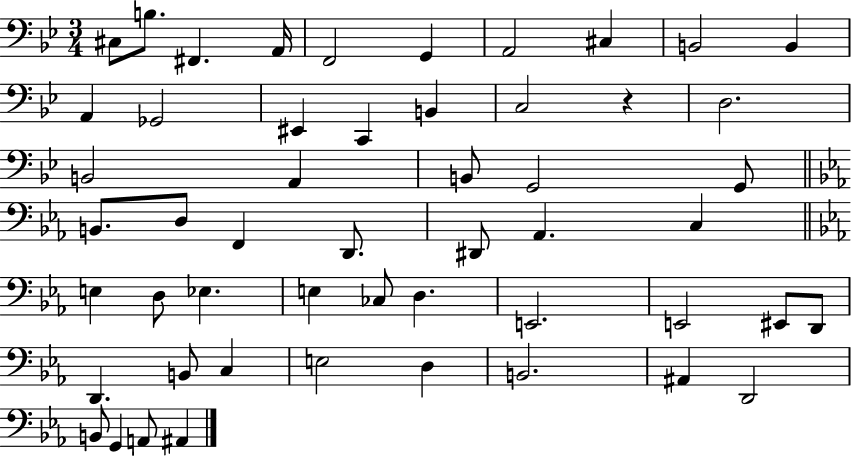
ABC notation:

X:1
T:
M:3/4
L:1/8
K:Bb clef=bass
^C, =B,3/2 ^F,,3 A,,/2 | F,,4 G,,2 | A,,4 ^C,2 | =B,,4 =B,,2 |
A,,2 _G,,4 | ^E,,2 C,,2 =B,,2 | C,4 z2 | D,6 |
=B,,4 A,,2 | =B,, G,,4 G,, ||
K:Eb clef=bass
=B,,3/2 D, F,,2 D,,3/2 | ^D,, A,,3 C,2 ||
K:Eb clef=bass
=E,2 D, _E,3 | =E,2 _C, D,3 | =E,,6 | =E,,4 ^E,, D,, |
D,,3 =B,, C,2 | =E,4 D,2 | =B,,6 | ^A,,2 D,,4 |
=B,, G,,2 =A,, ^A,,2 |]